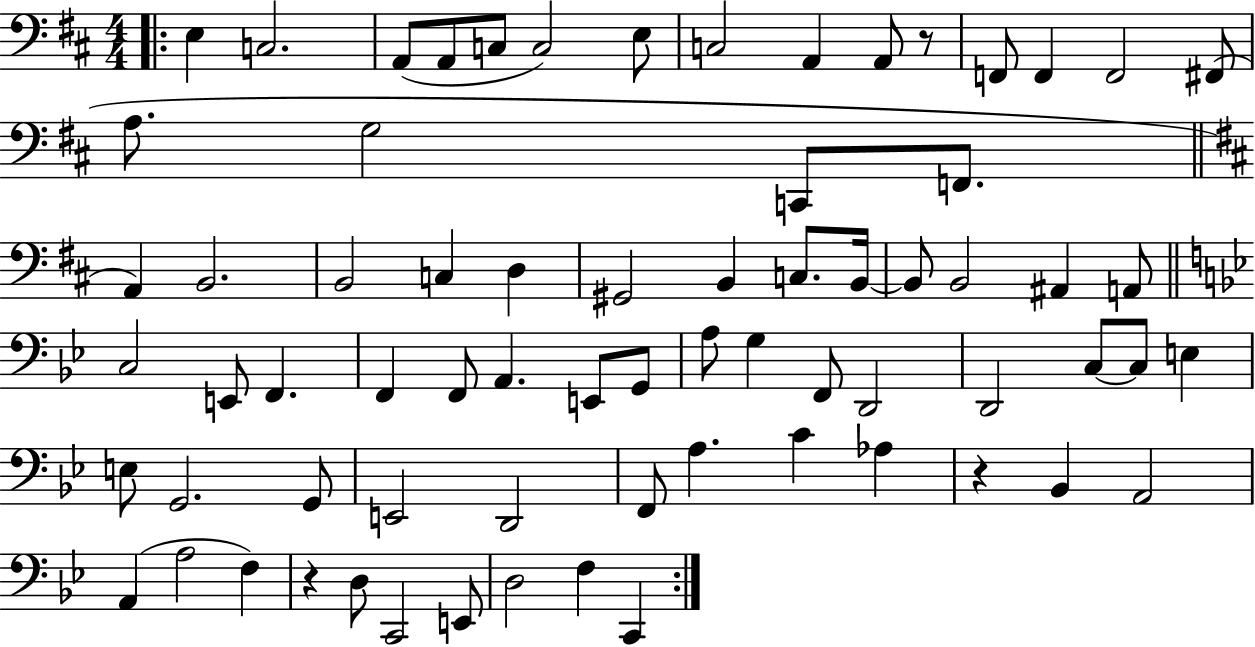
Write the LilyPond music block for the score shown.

{
  \clef bass
  \numericTimeSignature
  \time 4/4
  \key d \major
  \repeat volta 2 { \bar ".|:" e4 c2. | a,8( a,8 c8 c2) e8 | c2 a,4 a,8 r8 | f,8 f,4 f,2 fis,8( | \break a8. g2 c,8 f,8. | \bar "||" \break \key b \minor a,4) b,2. | b,2 c4 d4 | gis,2 b,4 c8. b,16~ | b,8 b,2 ais,4 a,8 | \break \bar "||" \break \key bes \major c2 e,8 f,4. | f,4 f,8 a,4. e,8 g,8 | a8 g4 f,8 d,2 | d,2 c8~ c8 e4 | \break e8 g,2. g,8 | e,2 d,2 | f,8 a4. c'4 aes4 | r4 bes,4 a,2 | \break a,4( a2 f4) | r4 d8 c,2 e,8 | d2 f4 c,4 | }
}